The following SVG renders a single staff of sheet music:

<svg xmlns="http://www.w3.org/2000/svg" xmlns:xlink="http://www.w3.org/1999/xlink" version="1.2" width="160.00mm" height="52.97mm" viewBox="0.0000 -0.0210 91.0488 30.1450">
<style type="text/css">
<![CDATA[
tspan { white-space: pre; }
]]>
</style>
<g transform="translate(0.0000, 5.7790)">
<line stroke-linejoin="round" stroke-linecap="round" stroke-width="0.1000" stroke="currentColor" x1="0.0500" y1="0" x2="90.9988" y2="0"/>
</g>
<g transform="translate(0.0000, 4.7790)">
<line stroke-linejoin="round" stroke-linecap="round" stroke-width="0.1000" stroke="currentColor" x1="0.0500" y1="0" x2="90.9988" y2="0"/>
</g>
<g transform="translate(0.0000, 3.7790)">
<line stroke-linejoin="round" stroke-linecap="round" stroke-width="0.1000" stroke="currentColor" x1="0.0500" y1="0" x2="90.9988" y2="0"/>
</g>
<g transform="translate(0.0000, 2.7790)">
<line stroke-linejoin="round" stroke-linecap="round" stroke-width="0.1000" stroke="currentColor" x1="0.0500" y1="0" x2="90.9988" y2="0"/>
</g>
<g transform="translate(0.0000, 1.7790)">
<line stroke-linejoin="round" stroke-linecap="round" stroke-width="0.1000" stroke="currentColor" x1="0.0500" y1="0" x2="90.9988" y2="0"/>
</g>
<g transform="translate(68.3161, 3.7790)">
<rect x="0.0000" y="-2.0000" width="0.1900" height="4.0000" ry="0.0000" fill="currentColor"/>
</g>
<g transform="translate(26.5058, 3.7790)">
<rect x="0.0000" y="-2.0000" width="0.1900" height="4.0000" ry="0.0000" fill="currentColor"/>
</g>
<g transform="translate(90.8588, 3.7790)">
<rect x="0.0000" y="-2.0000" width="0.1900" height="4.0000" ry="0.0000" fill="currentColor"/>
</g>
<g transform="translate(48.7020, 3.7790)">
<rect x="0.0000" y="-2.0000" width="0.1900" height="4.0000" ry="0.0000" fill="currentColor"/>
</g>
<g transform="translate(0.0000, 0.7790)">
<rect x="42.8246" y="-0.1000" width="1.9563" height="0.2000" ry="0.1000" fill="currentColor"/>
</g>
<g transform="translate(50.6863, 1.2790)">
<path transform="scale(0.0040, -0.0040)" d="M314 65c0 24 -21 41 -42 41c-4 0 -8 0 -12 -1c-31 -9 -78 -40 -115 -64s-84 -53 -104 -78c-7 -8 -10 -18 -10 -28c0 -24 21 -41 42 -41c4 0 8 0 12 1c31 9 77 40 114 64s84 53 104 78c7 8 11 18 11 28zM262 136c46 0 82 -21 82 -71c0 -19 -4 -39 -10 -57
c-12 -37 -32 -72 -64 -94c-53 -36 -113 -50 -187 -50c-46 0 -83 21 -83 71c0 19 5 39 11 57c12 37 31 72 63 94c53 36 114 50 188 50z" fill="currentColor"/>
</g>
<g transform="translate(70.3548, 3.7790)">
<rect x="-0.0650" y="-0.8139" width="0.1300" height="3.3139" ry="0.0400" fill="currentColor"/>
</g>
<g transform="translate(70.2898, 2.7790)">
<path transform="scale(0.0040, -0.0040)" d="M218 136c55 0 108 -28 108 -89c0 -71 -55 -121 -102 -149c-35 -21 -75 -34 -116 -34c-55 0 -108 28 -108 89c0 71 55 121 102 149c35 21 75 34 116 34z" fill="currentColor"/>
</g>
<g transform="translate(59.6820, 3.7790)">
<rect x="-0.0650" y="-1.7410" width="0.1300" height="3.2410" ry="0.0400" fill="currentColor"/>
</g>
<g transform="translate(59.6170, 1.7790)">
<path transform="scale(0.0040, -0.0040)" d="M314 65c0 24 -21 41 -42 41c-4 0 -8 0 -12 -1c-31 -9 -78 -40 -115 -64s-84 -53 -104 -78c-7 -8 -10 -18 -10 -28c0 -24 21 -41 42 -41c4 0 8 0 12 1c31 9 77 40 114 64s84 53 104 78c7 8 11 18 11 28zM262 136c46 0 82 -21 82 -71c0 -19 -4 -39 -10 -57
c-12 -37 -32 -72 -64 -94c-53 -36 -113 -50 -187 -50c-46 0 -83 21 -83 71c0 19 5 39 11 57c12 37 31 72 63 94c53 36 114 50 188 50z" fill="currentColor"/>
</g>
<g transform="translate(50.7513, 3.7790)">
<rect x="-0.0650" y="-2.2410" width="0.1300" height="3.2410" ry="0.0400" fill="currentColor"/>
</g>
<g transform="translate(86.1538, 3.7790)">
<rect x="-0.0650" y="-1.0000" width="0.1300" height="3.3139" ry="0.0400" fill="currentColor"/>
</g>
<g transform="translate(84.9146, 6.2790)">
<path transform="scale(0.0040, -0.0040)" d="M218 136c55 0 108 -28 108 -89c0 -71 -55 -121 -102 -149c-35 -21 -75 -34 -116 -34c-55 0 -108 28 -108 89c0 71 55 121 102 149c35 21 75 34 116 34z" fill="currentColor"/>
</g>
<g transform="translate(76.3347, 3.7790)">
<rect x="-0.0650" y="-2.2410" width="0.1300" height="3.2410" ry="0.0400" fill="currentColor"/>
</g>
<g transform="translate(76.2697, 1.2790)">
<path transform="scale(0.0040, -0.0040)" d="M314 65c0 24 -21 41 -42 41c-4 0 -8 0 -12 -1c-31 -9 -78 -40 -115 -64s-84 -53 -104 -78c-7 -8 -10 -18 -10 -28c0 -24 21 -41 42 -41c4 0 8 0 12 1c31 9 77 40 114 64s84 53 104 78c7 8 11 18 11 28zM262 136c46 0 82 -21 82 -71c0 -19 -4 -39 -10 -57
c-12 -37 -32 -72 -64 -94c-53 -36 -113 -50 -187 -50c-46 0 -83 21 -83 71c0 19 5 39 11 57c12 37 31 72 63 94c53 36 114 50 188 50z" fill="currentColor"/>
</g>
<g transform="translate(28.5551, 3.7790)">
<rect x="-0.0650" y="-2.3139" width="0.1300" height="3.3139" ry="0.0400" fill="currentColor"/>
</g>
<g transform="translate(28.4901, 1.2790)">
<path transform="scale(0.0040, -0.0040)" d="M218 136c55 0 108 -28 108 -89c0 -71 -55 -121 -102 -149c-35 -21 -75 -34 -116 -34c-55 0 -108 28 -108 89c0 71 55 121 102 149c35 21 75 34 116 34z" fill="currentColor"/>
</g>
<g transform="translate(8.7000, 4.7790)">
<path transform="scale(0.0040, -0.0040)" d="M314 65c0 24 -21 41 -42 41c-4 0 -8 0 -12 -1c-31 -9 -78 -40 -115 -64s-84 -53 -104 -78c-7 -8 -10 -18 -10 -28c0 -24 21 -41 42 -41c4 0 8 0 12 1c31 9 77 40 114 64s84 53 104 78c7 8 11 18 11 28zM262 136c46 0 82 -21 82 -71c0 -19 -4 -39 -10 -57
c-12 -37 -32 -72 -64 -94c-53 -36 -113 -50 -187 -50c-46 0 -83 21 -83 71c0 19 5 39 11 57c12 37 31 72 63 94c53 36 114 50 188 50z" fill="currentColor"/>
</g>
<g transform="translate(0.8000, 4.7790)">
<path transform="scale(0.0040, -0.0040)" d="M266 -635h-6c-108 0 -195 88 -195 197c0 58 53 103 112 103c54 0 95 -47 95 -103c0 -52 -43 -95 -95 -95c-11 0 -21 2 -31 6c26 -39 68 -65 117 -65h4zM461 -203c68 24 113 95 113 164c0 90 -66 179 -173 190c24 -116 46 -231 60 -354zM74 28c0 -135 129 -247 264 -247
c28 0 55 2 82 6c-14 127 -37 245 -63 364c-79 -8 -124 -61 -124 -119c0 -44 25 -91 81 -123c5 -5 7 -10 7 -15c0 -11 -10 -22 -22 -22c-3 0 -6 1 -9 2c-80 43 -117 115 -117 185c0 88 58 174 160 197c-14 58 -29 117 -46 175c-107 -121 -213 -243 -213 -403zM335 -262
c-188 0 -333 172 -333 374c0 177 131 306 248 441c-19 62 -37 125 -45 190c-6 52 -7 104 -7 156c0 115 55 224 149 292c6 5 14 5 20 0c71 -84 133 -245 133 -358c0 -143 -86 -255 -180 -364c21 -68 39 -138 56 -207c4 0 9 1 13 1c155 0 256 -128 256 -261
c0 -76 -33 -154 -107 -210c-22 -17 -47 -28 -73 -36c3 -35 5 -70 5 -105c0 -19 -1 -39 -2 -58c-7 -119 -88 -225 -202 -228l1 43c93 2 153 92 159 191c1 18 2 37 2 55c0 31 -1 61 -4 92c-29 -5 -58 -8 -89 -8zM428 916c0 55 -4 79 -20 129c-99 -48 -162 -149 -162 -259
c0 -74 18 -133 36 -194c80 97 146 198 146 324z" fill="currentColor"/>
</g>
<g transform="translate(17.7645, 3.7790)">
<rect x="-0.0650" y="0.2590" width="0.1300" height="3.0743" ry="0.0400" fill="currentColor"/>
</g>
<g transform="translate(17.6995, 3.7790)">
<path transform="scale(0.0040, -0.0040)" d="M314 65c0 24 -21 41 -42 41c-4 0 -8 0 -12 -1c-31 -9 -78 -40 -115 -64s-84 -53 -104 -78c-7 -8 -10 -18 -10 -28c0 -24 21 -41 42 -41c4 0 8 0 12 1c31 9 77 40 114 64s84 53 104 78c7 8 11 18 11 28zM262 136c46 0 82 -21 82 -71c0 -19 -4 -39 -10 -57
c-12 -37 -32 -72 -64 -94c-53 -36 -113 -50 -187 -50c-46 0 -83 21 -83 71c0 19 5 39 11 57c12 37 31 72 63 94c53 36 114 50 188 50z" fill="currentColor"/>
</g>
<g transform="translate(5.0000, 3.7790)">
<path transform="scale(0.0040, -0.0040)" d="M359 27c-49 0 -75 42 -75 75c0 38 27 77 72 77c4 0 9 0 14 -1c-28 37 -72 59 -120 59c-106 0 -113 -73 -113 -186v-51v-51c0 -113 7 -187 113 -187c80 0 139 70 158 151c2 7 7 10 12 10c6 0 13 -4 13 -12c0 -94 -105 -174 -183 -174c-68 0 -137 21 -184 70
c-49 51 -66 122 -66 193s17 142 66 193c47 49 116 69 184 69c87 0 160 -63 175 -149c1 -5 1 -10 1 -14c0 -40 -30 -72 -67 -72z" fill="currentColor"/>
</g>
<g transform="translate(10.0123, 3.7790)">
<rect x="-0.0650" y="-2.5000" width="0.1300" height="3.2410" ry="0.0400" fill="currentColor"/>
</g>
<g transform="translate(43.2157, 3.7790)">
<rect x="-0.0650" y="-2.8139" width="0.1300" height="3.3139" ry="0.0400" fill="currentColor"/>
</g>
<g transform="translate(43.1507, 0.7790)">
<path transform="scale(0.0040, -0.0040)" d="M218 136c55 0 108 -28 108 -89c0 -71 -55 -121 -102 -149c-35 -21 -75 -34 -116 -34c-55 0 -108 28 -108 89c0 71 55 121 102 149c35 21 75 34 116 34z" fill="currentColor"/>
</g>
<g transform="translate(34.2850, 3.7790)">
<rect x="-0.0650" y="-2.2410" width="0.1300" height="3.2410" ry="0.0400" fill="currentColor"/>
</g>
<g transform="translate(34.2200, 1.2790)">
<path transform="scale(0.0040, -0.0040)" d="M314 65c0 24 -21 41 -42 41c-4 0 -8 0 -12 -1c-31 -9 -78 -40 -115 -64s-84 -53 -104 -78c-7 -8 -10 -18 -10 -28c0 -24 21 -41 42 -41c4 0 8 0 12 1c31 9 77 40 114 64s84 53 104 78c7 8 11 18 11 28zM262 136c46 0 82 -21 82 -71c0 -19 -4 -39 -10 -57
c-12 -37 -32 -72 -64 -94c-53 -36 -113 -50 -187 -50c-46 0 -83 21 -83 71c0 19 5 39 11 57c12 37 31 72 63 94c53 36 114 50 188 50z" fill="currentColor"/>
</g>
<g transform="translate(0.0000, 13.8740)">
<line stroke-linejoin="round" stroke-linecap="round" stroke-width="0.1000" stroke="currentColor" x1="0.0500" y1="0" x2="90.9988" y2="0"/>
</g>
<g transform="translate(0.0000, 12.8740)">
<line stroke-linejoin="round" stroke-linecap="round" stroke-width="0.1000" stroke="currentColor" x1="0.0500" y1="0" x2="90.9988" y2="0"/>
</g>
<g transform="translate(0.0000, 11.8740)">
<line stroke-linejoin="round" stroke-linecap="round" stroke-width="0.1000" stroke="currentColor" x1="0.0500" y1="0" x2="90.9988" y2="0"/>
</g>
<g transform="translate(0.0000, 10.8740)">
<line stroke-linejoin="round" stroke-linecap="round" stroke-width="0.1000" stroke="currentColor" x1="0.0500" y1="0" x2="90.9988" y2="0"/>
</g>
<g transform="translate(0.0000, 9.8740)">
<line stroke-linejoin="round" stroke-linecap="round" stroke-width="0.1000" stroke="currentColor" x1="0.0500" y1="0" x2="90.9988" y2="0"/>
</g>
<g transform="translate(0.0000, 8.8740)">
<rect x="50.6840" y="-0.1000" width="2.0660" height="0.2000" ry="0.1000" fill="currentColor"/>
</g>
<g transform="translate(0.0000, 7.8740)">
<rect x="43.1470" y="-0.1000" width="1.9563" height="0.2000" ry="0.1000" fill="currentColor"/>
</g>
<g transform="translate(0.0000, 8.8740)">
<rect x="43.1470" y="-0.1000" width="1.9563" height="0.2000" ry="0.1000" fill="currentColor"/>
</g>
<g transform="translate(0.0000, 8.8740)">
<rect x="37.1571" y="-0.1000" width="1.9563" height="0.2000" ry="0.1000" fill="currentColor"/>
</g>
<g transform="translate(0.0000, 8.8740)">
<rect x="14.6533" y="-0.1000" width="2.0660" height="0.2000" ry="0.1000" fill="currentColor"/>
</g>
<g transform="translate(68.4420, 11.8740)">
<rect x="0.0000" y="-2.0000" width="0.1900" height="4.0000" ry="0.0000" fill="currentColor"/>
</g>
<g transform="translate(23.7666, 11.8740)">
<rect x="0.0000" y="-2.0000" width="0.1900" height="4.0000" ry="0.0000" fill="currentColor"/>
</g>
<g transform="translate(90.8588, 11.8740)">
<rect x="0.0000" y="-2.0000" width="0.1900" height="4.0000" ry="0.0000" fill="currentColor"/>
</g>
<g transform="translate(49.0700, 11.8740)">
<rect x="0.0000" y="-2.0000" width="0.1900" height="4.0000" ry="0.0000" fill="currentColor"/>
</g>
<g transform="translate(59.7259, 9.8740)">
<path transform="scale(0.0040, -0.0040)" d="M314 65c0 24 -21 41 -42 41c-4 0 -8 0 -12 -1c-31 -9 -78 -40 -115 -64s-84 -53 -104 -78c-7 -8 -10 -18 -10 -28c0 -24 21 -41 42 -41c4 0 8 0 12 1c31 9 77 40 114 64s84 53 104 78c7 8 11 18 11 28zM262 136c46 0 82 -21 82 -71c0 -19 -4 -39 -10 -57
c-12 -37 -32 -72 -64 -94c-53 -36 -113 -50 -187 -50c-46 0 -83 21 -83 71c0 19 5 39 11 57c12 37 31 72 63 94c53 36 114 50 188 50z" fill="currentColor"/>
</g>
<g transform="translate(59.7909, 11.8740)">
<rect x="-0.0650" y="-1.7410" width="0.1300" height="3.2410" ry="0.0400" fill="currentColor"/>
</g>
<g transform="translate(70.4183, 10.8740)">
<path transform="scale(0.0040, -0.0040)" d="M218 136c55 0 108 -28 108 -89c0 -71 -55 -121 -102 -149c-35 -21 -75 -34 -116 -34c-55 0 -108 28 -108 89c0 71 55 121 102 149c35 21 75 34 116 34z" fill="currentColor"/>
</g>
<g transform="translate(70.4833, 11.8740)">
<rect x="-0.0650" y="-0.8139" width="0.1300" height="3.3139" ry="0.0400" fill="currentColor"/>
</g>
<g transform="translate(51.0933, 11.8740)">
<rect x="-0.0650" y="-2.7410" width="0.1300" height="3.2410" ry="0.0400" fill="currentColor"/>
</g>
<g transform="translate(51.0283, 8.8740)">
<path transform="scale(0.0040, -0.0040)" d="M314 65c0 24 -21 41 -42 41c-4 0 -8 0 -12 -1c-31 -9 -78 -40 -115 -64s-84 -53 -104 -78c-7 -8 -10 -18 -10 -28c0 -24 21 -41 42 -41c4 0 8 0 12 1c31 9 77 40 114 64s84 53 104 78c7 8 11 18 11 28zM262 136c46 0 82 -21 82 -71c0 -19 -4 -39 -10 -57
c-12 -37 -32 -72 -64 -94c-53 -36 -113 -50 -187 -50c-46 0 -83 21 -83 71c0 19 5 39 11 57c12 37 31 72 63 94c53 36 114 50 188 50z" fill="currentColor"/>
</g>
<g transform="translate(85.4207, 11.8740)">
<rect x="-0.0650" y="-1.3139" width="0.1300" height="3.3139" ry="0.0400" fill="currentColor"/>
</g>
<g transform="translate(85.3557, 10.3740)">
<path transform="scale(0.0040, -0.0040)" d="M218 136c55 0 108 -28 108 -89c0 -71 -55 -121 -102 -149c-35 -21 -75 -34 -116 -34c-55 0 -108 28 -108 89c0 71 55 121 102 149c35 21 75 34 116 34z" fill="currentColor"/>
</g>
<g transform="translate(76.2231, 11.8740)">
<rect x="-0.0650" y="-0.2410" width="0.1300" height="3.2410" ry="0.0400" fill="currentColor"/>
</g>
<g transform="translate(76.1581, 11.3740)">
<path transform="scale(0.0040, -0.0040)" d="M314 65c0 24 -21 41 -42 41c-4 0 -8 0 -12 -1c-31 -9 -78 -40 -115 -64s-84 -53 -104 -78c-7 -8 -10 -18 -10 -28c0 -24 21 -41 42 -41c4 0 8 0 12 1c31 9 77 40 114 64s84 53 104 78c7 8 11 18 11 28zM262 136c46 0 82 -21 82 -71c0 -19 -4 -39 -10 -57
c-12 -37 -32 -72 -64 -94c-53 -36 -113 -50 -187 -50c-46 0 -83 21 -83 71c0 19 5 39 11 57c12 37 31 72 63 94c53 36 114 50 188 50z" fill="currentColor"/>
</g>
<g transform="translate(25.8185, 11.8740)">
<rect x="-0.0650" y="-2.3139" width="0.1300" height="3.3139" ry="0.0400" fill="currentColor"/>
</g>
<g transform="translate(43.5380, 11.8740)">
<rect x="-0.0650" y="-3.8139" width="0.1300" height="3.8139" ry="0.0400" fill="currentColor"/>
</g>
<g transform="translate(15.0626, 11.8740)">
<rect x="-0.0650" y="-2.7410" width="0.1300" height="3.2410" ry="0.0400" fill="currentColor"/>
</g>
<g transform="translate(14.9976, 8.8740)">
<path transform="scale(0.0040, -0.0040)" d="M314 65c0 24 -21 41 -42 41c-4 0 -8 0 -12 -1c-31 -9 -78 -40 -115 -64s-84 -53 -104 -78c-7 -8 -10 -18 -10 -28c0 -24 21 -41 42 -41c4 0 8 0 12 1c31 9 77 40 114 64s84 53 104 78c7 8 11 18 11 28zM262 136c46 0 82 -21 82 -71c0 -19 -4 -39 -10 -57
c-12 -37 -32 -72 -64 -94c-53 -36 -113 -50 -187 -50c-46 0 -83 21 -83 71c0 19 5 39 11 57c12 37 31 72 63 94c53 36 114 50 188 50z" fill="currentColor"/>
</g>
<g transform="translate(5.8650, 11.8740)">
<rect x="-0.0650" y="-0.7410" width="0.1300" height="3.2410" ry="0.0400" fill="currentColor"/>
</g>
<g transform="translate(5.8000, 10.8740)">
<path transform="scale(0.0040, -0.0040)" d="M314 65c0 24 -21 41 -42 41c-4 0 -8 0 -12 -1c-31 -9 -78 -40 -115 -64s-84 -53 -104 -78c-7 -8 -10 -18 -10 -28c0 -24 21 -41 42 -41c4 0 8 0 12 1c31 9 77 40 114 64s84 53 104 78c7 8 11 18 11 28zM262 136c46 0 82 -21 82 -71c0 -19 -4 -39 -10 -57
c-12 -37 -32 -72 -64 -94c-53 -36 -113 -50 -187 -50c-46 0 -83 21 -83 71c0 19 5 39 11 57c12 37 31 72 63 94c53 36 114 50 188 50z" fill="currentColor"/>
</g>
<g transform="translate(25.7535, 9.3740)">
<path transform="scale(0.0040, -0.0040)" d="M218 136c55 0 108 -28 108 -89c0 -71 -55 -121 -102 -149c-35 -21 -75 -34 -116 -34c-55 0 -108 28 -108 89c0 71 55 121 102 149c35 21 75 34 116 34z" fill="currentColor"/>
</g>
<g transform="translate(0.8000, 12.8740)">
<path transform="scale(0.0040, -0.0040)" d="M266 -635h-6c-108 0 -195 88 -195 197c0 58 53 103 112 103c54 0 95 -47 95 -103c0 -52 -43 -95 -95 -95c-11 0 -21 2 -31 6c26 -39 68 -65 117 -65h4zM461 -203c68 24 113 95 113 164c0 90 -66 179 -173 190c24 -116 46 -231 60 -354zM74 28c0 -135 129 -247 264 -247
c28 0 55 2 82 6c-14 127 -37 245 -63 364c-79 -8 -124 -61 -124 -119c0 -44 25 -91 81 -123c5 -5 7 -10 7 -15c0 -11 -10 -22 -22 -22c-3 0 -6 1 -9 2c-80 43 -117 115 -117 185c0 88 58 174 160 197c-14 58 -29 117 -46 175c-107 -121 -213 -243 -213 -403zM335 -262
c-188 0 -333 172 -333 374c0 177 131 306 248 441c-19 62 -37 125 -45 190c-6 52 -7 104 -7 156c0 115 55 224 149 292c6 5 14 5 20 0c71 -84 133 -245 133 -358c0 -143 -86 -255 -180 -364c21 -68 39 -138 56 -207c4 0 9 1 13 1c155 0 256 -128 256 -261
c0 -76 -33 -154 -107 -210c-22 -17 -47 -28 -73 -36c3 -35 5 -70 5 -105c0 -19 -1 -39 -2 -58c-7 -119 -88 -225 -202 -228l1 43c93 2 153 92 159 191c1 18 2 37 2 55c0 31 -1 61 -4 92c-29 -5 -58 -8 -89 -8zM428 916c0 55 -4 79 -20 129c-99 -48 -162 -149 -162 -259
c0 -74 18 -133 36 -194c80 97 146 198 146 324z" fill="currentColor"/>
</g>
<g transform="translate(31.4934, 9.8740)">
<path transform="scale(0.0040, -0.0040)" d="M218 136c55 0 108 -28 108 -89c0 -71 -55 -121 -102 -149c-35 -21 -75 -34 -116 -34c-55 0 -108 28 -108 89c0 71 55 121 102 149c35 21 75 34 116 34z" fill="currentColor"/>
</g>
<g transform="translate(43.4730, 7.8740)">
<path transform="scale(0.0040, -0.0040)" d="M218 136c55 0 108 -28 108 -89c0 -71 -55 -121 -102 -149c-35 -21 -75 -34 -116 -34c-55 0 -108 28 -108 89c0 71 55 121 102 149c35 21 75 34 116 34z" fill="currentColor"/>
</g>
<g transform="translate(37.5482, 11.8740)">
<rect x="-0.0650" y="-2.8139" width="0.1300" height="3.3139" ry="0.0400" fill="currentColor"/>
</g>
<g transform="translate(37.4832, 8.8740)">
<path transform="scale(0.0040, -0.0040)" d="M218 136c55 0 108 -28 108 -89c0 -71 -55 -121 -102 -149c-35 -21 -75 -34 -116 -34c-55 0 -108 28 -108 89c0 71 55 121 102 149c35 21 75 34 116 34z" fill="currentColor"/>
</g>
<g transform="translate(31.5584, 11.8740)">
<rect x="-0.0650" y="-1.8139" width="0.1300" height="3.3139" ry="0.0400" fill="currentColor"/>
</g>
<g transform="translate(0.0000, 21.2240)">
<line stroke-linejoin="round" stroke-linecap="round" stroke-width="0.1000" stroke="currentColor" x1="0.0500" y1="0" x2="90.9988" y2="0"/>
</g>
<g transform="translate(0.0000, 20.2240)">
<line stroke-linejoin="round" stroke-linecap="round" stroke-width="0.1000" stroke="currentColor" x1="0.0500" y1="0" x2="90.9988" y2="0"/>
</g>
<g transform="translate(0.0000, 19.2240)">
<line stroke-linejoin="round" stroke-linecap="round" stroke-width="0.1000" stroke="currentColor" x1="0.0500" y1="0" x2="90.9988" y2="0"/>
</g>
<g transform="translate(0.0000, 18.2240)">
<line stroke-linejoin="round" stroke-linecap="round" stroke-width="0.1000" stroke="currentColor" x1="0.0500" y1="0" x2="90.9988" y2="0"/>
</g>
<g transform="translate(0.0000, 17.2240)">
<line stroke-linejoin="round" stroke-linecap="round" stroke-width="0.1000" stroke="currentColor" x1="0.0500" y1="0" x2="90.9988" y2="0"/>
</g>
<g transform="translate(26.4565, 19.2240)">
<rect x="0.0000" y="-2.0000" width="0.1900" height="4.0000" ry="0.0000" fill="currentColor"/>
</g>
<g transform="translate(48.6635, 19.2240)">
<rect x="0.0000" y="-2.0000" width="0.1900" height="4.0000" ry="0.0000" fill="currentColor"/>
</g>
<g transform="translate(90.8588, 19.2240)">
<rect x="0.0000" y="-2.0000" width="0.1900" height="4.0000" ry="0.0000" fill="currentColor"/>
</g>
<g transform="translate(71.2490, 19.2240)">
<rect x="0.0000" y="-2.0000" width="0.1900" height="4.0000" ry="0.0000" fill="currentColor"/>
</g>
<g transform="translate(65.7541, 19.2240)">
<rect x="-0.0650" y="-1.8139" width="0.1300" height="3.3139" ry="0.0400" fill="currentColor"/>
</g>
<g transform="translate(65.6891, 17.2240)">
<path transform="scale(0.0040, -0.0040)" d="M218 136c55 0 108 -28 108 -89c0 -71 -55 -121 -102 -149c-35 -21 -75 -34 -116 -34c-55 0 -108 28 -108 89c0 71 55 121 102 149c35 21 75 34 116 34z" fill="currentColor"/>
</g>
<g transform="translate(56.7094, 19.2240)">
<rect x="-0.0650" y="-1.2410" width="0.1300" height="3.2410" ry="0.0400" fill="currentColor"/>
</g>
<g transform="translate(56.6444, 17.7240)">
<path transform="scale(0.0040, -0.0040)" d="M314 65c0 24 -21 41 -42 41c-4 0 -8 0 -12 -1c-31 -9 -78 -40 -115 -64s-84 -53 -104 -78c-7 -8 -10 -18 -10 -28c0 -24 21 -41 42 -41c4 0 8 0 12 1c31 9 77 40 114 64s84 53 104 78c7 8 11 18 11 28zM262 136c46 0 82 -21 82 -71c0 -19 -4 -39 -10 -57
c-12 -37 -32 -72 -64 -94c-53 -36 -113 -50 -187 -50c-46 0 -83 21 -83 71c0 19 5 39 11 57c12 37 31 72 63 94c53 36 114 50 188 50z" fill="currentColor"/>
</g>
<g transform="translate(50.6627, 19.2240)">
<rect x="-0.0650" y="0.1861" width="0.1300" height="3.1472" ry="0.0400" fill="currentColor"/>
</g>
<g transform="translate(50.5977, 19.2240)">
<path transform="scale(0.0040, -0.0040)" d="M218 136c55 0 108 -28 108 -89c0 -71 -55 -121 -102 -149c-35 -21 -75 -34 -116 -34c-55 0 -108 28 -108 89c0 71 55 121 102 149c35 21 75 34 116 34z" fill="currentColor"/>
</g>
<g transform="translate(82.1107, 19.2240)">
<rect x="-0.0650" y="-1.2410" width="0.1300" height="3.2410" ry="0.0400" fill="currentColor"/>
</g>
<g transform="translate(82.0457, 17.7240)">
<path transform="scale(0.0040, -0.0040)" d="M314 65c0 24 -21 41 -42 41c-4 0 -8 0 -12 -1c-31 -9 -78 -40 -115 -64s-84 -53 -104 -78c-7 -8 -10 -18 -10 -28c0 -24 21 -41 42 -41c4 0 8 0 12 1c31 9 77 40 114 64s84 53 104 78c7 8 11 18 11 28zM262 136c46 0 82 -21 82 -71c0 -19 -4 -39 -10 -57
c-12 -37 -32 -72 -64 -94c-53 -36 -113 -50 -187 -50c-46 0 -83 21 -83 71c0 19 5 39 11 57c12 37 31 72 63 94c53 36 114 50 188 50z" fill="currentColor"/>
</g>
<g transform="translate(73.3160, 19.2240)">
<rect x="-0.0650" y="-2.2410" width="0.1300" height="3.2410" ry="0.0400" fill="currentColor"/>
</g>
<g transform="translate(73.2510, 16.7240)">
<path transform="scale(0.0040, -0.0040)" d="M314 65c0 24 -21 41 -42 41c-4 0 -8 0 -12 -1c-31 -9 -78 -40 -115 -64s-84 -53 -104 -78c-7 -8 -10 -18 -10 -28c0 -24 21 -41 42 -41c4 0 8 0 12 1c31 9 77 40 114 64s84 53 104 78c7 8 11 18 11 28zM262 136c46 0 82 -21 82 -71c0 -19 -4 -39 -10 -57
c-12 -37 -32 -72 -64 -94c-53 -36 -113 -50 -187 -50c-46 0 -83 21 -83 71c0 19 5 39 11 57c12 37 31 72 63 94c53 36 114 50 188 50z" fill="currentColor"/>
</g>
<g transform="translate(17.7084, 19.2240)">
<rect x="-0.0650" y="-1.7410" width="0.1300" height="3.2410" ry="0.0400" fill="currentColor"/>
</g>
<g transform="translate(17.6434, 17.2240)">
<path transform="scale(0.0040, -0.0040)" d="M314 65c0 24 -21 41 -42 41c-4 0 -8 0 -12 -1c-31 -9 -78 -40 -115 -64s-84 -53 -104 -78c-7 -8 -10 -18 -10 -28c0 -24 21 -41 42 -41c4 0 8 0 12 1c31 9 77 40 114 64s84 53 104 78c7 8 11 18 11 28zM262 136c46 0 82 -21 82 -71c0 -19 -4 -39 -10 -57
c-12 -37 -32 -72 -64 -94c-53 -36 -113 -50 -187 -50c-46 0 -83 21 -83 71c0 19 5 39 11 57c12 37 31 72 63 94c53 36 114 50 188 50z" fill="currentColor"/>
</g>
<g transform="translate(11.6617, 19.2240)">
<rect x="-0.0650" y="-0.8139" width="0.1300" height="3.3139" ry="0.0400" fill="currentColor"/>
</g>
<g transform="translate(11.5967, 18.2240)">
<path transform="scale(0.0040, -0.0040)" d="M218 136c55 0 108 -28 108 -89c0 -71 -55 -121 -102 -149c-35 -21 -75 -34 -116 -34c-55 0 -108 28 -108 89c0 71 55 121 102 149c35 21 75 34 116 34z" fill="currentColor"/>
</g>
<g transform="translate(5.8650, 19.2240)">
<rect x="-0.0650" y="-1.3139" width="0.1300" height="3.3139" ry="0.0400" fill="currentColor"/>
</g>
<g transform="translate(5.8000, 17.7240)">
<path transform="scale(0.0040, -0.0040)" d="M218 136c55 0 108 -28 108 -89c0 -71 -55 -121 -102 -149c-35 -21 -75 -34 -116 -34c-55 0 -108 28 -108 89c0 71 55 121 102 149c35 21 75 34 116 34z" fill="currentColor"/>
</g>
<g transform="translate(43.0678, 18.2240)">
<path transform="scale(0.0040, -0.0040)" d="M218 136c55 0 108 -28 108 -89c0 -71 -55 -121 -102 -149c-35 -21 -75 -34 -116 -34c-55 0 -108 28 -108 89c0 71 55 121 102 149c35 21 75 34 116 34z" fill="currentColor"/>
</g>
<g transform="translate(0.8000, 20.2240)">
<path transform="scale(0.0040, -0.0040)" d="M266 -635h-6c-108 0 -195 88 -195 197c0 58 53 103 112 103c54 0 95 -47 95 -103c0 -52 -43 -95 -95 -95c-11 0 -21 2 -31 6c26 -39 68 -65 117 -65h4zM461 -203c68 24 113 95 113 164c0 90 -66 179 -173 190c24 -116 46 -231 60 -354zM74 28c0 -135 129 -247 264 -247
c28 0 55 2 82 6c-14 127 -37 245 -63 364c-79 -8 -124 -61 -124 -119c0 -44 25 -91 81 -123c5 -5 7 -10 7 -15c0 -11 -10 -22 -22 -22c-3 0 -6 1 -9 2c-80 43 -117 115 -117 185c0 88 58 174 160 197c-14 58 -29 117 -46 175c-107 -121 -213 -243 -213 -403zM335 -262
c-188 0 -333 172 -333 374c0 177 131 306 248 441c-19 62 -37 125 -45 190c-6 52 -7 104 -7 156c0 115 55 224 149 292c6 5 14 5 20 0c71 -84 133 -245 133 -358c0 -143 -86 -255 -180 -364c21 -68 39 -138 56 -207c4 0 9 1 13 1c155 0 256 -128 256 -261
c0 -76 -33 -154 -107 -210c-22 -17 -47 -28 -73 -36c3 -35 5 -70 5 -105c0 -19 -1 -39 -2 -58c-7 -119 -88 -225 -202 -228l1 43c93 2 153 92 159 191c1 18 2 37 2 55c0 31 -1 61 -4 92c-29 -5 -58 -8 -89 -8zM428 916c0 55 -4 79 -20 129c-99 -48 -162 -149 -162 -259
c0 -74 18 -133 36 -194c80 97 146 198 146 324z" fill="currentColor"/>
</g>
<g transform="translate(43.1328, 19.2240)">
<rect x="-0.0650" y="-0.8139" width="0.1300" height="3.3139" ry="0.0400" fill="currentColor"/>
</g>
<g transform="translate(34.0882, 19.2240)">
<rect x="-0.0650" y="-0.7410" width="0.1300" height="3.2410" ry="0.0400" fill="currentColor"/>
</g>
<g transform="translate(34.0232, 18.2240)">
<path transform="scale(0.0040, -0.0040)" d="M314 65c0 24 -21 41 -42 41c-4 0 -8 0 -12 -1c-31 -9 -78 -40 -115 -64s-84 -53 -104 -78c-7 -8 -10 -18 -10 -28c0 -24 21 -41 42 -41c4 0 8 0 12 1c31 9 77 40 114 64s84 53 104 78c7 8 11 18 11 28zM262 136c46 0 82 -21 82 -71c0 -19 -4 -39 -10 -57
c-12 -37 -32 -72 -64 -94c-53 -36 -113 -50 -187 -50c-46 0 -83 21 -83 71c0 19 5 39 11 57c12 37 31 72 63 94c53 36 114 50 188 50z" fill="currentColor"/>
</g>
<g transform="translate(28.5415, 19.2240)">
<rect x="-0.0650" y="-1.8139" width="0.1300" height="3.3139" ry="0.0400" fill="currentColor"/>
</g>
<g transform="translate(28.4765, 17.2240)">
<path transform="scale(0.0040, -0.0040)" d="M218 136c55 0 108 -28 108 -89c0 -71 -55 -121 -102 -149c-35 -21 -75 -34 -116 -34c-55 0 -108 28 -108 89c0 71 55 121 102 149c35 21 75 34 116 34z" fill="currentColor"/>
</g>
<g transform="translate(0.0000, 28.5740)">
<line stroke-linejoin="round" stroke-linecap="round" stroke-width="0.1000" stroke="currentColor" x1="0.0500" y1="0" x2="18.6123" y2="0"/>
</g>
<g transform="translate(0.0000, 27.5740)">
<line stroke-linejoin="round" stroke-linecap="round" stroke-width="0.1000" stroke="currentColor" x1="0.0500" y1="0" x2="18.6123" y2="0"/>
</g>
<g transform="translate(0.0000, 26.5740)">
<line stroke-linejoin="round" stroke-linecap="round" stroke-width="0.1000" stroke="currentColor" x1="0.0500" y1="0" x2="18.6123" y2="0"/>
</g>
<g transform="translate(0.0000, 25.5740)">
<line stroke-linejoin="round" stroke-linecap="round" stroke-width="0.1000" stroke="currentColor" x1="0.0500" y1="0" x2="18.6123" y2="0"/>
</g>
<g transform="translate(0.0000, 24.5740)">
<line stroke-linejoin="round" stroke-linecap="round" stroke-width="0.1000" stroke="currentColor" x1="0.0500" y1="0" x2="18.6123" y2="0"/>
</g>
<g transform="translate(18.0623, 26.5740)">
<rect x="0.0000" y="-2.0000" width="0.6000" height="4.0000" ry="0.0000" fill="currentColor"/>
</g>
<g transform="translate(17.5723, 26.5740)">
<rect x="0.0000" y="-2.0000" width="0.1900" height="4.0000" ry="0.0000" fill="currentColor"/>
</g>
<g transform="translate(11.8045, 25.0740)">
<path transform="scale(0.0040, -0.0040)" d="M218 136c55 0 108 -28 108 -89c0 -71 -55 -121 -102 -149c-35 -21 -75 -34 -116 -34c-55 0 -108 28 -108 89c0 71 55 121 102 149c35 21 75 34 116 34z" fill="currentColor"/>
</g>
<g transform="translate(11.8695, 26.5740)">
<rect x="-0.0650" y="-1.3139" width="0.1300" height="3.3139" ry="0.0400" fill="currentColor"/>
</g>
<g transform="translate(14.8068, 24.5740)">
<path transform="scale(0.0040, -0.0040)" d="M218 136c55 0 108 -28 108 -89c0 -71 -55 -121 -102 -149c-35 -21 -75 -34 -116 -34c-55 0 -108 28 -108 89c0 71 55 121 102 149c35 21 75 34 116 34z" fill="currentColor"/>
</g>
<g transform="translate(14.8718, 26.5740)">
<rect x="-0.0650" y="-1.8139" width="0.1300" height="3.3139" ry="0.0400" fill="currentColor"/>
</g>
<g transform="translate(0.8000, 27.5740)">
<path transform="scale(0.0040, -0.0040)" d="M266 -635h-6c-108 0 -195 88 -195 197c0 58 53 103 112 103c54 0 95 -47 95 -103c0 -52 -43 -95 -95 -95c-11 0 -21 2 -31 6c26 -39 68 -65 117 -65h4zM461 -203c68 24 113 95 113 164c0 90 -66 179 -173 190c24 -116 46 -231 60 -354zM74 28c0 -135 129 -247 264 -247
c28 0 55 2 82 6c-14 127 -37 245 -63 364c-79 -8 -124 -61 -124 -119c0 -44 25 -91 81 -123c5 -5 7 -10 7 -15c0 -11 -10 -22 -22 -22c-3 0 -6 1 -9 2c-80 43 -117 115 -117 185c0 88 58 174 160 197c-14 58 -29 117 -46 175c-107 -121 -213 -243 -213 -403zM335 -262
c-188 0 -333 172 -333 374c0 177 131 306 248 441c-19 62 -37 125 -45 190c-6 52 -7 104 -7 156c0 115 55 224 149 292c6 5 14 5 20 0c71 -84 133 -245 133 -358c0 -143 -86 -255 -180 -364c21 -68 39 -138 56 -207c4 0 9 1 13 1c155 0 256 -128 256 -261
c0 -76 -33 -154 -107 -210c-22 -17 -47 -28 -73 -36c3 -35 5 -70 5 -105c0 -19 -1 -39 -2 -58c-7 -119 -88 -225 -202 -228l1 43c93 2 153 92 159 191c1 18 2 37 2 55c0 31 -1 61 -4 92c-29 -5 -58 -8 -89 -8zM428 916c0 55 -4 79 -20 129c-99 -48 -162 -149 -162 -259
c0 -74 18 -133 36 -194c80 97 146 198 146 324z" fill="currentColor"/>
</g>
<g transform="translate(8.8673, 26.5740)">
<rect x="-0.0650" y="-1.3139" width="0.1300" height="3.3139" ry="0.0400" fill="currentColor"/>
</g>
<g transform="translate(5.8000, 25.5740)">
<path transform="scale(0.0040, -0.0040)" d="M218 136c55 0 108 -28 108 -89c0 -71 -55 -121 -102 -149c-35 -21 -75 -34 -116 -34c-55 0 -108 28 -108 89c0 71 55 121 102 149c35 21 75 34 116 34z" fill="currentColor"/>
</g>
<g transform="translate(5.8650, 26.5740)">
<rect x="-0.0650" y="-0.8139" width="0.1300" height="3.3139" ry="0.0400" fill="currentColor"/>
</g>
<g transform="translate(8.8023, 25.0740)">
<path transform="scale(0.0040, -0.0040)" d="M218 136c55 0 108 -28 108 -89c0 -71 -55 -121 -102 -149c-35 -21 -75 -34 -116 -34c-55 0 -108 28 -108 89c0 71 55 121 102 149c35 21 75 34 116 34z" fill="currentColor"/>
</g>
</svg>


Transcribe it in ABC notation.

X:1
T:
M:C
L:1/8
K:C
G4 B4 | g2 g4 a2 | g4 f4 | d2 g4 D2 |
d4 a4 | g2 f2 a2 c'2 | a4 f4 | d2 c4 e2 |
e2 d2 f4 | f2 d4 d2 | B2 e4 f2 | g4 e4 |
d2 e2 e2 f2 |]